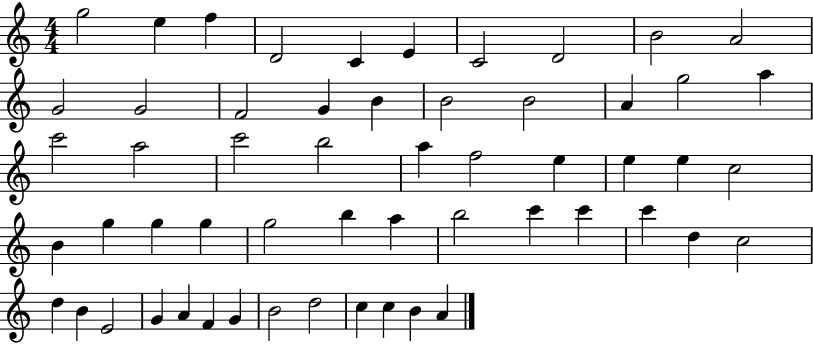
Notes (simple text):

G5/h E5/q F5/q D4/h C4/q E4/q C4/h D4/h B4/h A4/h G4/h G4/h F4/h G4/q B4/q B4/h B4/h A4/q G5/h A5/q C6/h A5/h C6/h B5/h A5/q F5/h E5/q E5/q E5/q C5/h B4/q G5/q G5/q G5/q G5/h B5/q A5/q B5/h C6/q C6/q C6/q D5/q C5/h D5/q B4/q E4/h G4/q A4/q F4/q G4/q B4/h D5/h C5/q C5/q B4/q A4/q